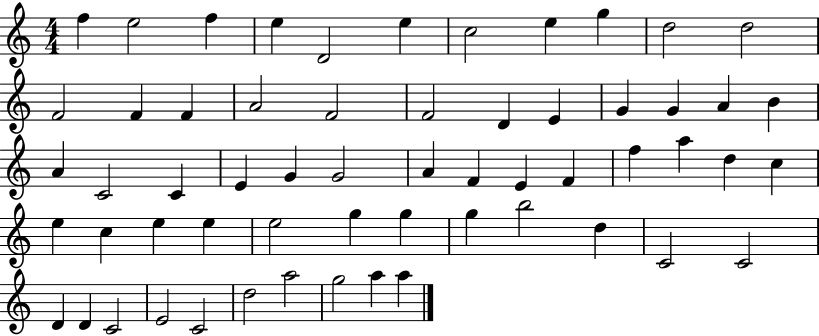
{
  \clef treble
  \numericTimeSignature
  \time 4/4
  \key c \major
  f''4 e''2 f''4 | e''4 d'2 e''4 | c''2 e''4 g''4 | d''2 d''2 | \break f'2 f'4 f'4 | a'2 f'2 | f'2 d'4 e'4 | g'4 g'4 a'4 b'4 | \break a'4 c'2 c'4 | e'4 g'4 g'2 | a'4 f'4 e'4 f'4 | f''4 a''4 d''4 c''4 | \break e''4 c''4 e''4 e''4 | e''2 g''4 g''4 | g''4 b''2 d''4 | c'2 c'2 | \break d'4 d'4 c'2 | e'2 c'2 | d''2 a''2 | g''2 a''4 a''4 | \break \bar "|."
}